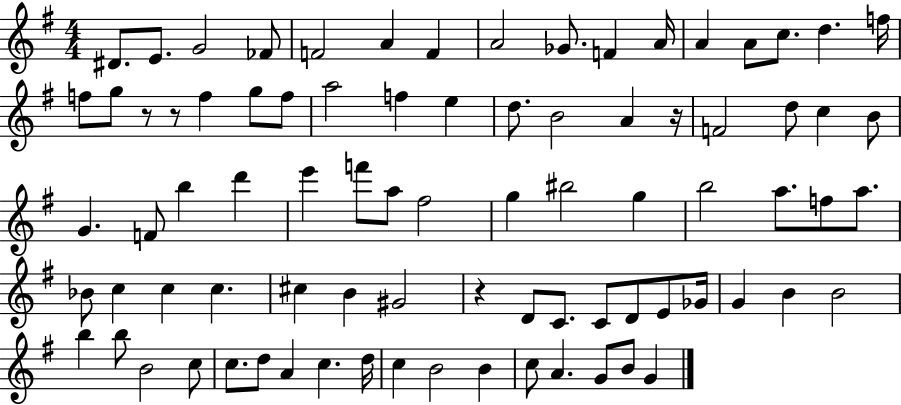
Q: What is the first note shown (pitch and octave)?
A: D#4